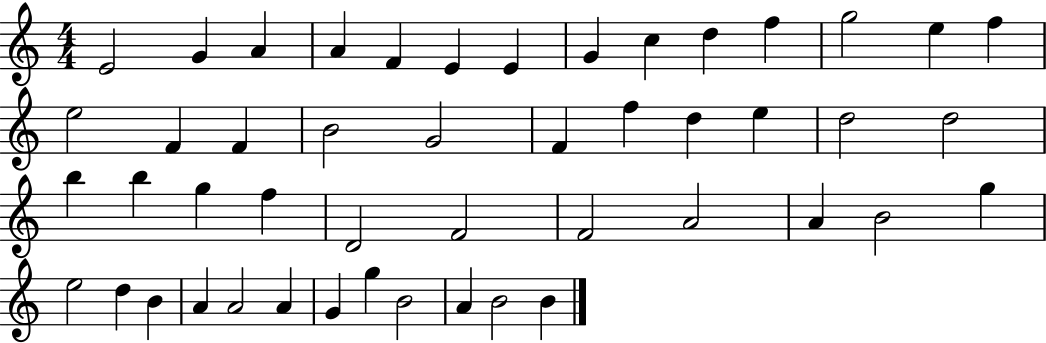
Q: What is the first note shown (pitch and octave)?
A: E4